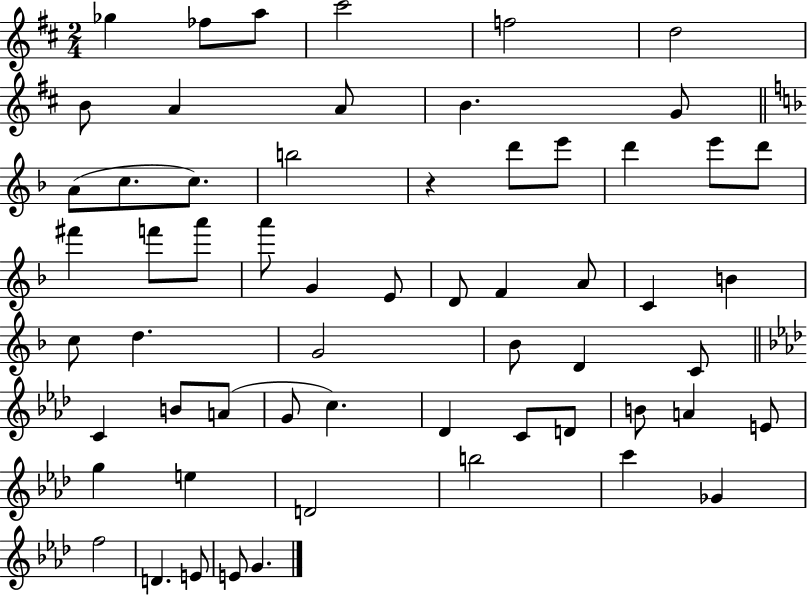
X:1
T:
M:2/4
L:1/8
K:D
_g2 _f a | c'4 | =f4 | d4 |
B A2 A | B3 G ||
K:Dm
(A c3/2 c3/2) | =b4 | z2 d' e' | d'2 e' d' |
^f'2 =f' a' | a' G2 E | D F2 A | C2 =B2 |
c d3 | G4 | B D2 C ||
K:Ab
C2 =B (=A | G c3) | D2 C =D | =B =A2 =E |
g2 =e2 | =D4 | =b4 | c'2 _G2 |
f4 | =D3 =E | =E G3 |]